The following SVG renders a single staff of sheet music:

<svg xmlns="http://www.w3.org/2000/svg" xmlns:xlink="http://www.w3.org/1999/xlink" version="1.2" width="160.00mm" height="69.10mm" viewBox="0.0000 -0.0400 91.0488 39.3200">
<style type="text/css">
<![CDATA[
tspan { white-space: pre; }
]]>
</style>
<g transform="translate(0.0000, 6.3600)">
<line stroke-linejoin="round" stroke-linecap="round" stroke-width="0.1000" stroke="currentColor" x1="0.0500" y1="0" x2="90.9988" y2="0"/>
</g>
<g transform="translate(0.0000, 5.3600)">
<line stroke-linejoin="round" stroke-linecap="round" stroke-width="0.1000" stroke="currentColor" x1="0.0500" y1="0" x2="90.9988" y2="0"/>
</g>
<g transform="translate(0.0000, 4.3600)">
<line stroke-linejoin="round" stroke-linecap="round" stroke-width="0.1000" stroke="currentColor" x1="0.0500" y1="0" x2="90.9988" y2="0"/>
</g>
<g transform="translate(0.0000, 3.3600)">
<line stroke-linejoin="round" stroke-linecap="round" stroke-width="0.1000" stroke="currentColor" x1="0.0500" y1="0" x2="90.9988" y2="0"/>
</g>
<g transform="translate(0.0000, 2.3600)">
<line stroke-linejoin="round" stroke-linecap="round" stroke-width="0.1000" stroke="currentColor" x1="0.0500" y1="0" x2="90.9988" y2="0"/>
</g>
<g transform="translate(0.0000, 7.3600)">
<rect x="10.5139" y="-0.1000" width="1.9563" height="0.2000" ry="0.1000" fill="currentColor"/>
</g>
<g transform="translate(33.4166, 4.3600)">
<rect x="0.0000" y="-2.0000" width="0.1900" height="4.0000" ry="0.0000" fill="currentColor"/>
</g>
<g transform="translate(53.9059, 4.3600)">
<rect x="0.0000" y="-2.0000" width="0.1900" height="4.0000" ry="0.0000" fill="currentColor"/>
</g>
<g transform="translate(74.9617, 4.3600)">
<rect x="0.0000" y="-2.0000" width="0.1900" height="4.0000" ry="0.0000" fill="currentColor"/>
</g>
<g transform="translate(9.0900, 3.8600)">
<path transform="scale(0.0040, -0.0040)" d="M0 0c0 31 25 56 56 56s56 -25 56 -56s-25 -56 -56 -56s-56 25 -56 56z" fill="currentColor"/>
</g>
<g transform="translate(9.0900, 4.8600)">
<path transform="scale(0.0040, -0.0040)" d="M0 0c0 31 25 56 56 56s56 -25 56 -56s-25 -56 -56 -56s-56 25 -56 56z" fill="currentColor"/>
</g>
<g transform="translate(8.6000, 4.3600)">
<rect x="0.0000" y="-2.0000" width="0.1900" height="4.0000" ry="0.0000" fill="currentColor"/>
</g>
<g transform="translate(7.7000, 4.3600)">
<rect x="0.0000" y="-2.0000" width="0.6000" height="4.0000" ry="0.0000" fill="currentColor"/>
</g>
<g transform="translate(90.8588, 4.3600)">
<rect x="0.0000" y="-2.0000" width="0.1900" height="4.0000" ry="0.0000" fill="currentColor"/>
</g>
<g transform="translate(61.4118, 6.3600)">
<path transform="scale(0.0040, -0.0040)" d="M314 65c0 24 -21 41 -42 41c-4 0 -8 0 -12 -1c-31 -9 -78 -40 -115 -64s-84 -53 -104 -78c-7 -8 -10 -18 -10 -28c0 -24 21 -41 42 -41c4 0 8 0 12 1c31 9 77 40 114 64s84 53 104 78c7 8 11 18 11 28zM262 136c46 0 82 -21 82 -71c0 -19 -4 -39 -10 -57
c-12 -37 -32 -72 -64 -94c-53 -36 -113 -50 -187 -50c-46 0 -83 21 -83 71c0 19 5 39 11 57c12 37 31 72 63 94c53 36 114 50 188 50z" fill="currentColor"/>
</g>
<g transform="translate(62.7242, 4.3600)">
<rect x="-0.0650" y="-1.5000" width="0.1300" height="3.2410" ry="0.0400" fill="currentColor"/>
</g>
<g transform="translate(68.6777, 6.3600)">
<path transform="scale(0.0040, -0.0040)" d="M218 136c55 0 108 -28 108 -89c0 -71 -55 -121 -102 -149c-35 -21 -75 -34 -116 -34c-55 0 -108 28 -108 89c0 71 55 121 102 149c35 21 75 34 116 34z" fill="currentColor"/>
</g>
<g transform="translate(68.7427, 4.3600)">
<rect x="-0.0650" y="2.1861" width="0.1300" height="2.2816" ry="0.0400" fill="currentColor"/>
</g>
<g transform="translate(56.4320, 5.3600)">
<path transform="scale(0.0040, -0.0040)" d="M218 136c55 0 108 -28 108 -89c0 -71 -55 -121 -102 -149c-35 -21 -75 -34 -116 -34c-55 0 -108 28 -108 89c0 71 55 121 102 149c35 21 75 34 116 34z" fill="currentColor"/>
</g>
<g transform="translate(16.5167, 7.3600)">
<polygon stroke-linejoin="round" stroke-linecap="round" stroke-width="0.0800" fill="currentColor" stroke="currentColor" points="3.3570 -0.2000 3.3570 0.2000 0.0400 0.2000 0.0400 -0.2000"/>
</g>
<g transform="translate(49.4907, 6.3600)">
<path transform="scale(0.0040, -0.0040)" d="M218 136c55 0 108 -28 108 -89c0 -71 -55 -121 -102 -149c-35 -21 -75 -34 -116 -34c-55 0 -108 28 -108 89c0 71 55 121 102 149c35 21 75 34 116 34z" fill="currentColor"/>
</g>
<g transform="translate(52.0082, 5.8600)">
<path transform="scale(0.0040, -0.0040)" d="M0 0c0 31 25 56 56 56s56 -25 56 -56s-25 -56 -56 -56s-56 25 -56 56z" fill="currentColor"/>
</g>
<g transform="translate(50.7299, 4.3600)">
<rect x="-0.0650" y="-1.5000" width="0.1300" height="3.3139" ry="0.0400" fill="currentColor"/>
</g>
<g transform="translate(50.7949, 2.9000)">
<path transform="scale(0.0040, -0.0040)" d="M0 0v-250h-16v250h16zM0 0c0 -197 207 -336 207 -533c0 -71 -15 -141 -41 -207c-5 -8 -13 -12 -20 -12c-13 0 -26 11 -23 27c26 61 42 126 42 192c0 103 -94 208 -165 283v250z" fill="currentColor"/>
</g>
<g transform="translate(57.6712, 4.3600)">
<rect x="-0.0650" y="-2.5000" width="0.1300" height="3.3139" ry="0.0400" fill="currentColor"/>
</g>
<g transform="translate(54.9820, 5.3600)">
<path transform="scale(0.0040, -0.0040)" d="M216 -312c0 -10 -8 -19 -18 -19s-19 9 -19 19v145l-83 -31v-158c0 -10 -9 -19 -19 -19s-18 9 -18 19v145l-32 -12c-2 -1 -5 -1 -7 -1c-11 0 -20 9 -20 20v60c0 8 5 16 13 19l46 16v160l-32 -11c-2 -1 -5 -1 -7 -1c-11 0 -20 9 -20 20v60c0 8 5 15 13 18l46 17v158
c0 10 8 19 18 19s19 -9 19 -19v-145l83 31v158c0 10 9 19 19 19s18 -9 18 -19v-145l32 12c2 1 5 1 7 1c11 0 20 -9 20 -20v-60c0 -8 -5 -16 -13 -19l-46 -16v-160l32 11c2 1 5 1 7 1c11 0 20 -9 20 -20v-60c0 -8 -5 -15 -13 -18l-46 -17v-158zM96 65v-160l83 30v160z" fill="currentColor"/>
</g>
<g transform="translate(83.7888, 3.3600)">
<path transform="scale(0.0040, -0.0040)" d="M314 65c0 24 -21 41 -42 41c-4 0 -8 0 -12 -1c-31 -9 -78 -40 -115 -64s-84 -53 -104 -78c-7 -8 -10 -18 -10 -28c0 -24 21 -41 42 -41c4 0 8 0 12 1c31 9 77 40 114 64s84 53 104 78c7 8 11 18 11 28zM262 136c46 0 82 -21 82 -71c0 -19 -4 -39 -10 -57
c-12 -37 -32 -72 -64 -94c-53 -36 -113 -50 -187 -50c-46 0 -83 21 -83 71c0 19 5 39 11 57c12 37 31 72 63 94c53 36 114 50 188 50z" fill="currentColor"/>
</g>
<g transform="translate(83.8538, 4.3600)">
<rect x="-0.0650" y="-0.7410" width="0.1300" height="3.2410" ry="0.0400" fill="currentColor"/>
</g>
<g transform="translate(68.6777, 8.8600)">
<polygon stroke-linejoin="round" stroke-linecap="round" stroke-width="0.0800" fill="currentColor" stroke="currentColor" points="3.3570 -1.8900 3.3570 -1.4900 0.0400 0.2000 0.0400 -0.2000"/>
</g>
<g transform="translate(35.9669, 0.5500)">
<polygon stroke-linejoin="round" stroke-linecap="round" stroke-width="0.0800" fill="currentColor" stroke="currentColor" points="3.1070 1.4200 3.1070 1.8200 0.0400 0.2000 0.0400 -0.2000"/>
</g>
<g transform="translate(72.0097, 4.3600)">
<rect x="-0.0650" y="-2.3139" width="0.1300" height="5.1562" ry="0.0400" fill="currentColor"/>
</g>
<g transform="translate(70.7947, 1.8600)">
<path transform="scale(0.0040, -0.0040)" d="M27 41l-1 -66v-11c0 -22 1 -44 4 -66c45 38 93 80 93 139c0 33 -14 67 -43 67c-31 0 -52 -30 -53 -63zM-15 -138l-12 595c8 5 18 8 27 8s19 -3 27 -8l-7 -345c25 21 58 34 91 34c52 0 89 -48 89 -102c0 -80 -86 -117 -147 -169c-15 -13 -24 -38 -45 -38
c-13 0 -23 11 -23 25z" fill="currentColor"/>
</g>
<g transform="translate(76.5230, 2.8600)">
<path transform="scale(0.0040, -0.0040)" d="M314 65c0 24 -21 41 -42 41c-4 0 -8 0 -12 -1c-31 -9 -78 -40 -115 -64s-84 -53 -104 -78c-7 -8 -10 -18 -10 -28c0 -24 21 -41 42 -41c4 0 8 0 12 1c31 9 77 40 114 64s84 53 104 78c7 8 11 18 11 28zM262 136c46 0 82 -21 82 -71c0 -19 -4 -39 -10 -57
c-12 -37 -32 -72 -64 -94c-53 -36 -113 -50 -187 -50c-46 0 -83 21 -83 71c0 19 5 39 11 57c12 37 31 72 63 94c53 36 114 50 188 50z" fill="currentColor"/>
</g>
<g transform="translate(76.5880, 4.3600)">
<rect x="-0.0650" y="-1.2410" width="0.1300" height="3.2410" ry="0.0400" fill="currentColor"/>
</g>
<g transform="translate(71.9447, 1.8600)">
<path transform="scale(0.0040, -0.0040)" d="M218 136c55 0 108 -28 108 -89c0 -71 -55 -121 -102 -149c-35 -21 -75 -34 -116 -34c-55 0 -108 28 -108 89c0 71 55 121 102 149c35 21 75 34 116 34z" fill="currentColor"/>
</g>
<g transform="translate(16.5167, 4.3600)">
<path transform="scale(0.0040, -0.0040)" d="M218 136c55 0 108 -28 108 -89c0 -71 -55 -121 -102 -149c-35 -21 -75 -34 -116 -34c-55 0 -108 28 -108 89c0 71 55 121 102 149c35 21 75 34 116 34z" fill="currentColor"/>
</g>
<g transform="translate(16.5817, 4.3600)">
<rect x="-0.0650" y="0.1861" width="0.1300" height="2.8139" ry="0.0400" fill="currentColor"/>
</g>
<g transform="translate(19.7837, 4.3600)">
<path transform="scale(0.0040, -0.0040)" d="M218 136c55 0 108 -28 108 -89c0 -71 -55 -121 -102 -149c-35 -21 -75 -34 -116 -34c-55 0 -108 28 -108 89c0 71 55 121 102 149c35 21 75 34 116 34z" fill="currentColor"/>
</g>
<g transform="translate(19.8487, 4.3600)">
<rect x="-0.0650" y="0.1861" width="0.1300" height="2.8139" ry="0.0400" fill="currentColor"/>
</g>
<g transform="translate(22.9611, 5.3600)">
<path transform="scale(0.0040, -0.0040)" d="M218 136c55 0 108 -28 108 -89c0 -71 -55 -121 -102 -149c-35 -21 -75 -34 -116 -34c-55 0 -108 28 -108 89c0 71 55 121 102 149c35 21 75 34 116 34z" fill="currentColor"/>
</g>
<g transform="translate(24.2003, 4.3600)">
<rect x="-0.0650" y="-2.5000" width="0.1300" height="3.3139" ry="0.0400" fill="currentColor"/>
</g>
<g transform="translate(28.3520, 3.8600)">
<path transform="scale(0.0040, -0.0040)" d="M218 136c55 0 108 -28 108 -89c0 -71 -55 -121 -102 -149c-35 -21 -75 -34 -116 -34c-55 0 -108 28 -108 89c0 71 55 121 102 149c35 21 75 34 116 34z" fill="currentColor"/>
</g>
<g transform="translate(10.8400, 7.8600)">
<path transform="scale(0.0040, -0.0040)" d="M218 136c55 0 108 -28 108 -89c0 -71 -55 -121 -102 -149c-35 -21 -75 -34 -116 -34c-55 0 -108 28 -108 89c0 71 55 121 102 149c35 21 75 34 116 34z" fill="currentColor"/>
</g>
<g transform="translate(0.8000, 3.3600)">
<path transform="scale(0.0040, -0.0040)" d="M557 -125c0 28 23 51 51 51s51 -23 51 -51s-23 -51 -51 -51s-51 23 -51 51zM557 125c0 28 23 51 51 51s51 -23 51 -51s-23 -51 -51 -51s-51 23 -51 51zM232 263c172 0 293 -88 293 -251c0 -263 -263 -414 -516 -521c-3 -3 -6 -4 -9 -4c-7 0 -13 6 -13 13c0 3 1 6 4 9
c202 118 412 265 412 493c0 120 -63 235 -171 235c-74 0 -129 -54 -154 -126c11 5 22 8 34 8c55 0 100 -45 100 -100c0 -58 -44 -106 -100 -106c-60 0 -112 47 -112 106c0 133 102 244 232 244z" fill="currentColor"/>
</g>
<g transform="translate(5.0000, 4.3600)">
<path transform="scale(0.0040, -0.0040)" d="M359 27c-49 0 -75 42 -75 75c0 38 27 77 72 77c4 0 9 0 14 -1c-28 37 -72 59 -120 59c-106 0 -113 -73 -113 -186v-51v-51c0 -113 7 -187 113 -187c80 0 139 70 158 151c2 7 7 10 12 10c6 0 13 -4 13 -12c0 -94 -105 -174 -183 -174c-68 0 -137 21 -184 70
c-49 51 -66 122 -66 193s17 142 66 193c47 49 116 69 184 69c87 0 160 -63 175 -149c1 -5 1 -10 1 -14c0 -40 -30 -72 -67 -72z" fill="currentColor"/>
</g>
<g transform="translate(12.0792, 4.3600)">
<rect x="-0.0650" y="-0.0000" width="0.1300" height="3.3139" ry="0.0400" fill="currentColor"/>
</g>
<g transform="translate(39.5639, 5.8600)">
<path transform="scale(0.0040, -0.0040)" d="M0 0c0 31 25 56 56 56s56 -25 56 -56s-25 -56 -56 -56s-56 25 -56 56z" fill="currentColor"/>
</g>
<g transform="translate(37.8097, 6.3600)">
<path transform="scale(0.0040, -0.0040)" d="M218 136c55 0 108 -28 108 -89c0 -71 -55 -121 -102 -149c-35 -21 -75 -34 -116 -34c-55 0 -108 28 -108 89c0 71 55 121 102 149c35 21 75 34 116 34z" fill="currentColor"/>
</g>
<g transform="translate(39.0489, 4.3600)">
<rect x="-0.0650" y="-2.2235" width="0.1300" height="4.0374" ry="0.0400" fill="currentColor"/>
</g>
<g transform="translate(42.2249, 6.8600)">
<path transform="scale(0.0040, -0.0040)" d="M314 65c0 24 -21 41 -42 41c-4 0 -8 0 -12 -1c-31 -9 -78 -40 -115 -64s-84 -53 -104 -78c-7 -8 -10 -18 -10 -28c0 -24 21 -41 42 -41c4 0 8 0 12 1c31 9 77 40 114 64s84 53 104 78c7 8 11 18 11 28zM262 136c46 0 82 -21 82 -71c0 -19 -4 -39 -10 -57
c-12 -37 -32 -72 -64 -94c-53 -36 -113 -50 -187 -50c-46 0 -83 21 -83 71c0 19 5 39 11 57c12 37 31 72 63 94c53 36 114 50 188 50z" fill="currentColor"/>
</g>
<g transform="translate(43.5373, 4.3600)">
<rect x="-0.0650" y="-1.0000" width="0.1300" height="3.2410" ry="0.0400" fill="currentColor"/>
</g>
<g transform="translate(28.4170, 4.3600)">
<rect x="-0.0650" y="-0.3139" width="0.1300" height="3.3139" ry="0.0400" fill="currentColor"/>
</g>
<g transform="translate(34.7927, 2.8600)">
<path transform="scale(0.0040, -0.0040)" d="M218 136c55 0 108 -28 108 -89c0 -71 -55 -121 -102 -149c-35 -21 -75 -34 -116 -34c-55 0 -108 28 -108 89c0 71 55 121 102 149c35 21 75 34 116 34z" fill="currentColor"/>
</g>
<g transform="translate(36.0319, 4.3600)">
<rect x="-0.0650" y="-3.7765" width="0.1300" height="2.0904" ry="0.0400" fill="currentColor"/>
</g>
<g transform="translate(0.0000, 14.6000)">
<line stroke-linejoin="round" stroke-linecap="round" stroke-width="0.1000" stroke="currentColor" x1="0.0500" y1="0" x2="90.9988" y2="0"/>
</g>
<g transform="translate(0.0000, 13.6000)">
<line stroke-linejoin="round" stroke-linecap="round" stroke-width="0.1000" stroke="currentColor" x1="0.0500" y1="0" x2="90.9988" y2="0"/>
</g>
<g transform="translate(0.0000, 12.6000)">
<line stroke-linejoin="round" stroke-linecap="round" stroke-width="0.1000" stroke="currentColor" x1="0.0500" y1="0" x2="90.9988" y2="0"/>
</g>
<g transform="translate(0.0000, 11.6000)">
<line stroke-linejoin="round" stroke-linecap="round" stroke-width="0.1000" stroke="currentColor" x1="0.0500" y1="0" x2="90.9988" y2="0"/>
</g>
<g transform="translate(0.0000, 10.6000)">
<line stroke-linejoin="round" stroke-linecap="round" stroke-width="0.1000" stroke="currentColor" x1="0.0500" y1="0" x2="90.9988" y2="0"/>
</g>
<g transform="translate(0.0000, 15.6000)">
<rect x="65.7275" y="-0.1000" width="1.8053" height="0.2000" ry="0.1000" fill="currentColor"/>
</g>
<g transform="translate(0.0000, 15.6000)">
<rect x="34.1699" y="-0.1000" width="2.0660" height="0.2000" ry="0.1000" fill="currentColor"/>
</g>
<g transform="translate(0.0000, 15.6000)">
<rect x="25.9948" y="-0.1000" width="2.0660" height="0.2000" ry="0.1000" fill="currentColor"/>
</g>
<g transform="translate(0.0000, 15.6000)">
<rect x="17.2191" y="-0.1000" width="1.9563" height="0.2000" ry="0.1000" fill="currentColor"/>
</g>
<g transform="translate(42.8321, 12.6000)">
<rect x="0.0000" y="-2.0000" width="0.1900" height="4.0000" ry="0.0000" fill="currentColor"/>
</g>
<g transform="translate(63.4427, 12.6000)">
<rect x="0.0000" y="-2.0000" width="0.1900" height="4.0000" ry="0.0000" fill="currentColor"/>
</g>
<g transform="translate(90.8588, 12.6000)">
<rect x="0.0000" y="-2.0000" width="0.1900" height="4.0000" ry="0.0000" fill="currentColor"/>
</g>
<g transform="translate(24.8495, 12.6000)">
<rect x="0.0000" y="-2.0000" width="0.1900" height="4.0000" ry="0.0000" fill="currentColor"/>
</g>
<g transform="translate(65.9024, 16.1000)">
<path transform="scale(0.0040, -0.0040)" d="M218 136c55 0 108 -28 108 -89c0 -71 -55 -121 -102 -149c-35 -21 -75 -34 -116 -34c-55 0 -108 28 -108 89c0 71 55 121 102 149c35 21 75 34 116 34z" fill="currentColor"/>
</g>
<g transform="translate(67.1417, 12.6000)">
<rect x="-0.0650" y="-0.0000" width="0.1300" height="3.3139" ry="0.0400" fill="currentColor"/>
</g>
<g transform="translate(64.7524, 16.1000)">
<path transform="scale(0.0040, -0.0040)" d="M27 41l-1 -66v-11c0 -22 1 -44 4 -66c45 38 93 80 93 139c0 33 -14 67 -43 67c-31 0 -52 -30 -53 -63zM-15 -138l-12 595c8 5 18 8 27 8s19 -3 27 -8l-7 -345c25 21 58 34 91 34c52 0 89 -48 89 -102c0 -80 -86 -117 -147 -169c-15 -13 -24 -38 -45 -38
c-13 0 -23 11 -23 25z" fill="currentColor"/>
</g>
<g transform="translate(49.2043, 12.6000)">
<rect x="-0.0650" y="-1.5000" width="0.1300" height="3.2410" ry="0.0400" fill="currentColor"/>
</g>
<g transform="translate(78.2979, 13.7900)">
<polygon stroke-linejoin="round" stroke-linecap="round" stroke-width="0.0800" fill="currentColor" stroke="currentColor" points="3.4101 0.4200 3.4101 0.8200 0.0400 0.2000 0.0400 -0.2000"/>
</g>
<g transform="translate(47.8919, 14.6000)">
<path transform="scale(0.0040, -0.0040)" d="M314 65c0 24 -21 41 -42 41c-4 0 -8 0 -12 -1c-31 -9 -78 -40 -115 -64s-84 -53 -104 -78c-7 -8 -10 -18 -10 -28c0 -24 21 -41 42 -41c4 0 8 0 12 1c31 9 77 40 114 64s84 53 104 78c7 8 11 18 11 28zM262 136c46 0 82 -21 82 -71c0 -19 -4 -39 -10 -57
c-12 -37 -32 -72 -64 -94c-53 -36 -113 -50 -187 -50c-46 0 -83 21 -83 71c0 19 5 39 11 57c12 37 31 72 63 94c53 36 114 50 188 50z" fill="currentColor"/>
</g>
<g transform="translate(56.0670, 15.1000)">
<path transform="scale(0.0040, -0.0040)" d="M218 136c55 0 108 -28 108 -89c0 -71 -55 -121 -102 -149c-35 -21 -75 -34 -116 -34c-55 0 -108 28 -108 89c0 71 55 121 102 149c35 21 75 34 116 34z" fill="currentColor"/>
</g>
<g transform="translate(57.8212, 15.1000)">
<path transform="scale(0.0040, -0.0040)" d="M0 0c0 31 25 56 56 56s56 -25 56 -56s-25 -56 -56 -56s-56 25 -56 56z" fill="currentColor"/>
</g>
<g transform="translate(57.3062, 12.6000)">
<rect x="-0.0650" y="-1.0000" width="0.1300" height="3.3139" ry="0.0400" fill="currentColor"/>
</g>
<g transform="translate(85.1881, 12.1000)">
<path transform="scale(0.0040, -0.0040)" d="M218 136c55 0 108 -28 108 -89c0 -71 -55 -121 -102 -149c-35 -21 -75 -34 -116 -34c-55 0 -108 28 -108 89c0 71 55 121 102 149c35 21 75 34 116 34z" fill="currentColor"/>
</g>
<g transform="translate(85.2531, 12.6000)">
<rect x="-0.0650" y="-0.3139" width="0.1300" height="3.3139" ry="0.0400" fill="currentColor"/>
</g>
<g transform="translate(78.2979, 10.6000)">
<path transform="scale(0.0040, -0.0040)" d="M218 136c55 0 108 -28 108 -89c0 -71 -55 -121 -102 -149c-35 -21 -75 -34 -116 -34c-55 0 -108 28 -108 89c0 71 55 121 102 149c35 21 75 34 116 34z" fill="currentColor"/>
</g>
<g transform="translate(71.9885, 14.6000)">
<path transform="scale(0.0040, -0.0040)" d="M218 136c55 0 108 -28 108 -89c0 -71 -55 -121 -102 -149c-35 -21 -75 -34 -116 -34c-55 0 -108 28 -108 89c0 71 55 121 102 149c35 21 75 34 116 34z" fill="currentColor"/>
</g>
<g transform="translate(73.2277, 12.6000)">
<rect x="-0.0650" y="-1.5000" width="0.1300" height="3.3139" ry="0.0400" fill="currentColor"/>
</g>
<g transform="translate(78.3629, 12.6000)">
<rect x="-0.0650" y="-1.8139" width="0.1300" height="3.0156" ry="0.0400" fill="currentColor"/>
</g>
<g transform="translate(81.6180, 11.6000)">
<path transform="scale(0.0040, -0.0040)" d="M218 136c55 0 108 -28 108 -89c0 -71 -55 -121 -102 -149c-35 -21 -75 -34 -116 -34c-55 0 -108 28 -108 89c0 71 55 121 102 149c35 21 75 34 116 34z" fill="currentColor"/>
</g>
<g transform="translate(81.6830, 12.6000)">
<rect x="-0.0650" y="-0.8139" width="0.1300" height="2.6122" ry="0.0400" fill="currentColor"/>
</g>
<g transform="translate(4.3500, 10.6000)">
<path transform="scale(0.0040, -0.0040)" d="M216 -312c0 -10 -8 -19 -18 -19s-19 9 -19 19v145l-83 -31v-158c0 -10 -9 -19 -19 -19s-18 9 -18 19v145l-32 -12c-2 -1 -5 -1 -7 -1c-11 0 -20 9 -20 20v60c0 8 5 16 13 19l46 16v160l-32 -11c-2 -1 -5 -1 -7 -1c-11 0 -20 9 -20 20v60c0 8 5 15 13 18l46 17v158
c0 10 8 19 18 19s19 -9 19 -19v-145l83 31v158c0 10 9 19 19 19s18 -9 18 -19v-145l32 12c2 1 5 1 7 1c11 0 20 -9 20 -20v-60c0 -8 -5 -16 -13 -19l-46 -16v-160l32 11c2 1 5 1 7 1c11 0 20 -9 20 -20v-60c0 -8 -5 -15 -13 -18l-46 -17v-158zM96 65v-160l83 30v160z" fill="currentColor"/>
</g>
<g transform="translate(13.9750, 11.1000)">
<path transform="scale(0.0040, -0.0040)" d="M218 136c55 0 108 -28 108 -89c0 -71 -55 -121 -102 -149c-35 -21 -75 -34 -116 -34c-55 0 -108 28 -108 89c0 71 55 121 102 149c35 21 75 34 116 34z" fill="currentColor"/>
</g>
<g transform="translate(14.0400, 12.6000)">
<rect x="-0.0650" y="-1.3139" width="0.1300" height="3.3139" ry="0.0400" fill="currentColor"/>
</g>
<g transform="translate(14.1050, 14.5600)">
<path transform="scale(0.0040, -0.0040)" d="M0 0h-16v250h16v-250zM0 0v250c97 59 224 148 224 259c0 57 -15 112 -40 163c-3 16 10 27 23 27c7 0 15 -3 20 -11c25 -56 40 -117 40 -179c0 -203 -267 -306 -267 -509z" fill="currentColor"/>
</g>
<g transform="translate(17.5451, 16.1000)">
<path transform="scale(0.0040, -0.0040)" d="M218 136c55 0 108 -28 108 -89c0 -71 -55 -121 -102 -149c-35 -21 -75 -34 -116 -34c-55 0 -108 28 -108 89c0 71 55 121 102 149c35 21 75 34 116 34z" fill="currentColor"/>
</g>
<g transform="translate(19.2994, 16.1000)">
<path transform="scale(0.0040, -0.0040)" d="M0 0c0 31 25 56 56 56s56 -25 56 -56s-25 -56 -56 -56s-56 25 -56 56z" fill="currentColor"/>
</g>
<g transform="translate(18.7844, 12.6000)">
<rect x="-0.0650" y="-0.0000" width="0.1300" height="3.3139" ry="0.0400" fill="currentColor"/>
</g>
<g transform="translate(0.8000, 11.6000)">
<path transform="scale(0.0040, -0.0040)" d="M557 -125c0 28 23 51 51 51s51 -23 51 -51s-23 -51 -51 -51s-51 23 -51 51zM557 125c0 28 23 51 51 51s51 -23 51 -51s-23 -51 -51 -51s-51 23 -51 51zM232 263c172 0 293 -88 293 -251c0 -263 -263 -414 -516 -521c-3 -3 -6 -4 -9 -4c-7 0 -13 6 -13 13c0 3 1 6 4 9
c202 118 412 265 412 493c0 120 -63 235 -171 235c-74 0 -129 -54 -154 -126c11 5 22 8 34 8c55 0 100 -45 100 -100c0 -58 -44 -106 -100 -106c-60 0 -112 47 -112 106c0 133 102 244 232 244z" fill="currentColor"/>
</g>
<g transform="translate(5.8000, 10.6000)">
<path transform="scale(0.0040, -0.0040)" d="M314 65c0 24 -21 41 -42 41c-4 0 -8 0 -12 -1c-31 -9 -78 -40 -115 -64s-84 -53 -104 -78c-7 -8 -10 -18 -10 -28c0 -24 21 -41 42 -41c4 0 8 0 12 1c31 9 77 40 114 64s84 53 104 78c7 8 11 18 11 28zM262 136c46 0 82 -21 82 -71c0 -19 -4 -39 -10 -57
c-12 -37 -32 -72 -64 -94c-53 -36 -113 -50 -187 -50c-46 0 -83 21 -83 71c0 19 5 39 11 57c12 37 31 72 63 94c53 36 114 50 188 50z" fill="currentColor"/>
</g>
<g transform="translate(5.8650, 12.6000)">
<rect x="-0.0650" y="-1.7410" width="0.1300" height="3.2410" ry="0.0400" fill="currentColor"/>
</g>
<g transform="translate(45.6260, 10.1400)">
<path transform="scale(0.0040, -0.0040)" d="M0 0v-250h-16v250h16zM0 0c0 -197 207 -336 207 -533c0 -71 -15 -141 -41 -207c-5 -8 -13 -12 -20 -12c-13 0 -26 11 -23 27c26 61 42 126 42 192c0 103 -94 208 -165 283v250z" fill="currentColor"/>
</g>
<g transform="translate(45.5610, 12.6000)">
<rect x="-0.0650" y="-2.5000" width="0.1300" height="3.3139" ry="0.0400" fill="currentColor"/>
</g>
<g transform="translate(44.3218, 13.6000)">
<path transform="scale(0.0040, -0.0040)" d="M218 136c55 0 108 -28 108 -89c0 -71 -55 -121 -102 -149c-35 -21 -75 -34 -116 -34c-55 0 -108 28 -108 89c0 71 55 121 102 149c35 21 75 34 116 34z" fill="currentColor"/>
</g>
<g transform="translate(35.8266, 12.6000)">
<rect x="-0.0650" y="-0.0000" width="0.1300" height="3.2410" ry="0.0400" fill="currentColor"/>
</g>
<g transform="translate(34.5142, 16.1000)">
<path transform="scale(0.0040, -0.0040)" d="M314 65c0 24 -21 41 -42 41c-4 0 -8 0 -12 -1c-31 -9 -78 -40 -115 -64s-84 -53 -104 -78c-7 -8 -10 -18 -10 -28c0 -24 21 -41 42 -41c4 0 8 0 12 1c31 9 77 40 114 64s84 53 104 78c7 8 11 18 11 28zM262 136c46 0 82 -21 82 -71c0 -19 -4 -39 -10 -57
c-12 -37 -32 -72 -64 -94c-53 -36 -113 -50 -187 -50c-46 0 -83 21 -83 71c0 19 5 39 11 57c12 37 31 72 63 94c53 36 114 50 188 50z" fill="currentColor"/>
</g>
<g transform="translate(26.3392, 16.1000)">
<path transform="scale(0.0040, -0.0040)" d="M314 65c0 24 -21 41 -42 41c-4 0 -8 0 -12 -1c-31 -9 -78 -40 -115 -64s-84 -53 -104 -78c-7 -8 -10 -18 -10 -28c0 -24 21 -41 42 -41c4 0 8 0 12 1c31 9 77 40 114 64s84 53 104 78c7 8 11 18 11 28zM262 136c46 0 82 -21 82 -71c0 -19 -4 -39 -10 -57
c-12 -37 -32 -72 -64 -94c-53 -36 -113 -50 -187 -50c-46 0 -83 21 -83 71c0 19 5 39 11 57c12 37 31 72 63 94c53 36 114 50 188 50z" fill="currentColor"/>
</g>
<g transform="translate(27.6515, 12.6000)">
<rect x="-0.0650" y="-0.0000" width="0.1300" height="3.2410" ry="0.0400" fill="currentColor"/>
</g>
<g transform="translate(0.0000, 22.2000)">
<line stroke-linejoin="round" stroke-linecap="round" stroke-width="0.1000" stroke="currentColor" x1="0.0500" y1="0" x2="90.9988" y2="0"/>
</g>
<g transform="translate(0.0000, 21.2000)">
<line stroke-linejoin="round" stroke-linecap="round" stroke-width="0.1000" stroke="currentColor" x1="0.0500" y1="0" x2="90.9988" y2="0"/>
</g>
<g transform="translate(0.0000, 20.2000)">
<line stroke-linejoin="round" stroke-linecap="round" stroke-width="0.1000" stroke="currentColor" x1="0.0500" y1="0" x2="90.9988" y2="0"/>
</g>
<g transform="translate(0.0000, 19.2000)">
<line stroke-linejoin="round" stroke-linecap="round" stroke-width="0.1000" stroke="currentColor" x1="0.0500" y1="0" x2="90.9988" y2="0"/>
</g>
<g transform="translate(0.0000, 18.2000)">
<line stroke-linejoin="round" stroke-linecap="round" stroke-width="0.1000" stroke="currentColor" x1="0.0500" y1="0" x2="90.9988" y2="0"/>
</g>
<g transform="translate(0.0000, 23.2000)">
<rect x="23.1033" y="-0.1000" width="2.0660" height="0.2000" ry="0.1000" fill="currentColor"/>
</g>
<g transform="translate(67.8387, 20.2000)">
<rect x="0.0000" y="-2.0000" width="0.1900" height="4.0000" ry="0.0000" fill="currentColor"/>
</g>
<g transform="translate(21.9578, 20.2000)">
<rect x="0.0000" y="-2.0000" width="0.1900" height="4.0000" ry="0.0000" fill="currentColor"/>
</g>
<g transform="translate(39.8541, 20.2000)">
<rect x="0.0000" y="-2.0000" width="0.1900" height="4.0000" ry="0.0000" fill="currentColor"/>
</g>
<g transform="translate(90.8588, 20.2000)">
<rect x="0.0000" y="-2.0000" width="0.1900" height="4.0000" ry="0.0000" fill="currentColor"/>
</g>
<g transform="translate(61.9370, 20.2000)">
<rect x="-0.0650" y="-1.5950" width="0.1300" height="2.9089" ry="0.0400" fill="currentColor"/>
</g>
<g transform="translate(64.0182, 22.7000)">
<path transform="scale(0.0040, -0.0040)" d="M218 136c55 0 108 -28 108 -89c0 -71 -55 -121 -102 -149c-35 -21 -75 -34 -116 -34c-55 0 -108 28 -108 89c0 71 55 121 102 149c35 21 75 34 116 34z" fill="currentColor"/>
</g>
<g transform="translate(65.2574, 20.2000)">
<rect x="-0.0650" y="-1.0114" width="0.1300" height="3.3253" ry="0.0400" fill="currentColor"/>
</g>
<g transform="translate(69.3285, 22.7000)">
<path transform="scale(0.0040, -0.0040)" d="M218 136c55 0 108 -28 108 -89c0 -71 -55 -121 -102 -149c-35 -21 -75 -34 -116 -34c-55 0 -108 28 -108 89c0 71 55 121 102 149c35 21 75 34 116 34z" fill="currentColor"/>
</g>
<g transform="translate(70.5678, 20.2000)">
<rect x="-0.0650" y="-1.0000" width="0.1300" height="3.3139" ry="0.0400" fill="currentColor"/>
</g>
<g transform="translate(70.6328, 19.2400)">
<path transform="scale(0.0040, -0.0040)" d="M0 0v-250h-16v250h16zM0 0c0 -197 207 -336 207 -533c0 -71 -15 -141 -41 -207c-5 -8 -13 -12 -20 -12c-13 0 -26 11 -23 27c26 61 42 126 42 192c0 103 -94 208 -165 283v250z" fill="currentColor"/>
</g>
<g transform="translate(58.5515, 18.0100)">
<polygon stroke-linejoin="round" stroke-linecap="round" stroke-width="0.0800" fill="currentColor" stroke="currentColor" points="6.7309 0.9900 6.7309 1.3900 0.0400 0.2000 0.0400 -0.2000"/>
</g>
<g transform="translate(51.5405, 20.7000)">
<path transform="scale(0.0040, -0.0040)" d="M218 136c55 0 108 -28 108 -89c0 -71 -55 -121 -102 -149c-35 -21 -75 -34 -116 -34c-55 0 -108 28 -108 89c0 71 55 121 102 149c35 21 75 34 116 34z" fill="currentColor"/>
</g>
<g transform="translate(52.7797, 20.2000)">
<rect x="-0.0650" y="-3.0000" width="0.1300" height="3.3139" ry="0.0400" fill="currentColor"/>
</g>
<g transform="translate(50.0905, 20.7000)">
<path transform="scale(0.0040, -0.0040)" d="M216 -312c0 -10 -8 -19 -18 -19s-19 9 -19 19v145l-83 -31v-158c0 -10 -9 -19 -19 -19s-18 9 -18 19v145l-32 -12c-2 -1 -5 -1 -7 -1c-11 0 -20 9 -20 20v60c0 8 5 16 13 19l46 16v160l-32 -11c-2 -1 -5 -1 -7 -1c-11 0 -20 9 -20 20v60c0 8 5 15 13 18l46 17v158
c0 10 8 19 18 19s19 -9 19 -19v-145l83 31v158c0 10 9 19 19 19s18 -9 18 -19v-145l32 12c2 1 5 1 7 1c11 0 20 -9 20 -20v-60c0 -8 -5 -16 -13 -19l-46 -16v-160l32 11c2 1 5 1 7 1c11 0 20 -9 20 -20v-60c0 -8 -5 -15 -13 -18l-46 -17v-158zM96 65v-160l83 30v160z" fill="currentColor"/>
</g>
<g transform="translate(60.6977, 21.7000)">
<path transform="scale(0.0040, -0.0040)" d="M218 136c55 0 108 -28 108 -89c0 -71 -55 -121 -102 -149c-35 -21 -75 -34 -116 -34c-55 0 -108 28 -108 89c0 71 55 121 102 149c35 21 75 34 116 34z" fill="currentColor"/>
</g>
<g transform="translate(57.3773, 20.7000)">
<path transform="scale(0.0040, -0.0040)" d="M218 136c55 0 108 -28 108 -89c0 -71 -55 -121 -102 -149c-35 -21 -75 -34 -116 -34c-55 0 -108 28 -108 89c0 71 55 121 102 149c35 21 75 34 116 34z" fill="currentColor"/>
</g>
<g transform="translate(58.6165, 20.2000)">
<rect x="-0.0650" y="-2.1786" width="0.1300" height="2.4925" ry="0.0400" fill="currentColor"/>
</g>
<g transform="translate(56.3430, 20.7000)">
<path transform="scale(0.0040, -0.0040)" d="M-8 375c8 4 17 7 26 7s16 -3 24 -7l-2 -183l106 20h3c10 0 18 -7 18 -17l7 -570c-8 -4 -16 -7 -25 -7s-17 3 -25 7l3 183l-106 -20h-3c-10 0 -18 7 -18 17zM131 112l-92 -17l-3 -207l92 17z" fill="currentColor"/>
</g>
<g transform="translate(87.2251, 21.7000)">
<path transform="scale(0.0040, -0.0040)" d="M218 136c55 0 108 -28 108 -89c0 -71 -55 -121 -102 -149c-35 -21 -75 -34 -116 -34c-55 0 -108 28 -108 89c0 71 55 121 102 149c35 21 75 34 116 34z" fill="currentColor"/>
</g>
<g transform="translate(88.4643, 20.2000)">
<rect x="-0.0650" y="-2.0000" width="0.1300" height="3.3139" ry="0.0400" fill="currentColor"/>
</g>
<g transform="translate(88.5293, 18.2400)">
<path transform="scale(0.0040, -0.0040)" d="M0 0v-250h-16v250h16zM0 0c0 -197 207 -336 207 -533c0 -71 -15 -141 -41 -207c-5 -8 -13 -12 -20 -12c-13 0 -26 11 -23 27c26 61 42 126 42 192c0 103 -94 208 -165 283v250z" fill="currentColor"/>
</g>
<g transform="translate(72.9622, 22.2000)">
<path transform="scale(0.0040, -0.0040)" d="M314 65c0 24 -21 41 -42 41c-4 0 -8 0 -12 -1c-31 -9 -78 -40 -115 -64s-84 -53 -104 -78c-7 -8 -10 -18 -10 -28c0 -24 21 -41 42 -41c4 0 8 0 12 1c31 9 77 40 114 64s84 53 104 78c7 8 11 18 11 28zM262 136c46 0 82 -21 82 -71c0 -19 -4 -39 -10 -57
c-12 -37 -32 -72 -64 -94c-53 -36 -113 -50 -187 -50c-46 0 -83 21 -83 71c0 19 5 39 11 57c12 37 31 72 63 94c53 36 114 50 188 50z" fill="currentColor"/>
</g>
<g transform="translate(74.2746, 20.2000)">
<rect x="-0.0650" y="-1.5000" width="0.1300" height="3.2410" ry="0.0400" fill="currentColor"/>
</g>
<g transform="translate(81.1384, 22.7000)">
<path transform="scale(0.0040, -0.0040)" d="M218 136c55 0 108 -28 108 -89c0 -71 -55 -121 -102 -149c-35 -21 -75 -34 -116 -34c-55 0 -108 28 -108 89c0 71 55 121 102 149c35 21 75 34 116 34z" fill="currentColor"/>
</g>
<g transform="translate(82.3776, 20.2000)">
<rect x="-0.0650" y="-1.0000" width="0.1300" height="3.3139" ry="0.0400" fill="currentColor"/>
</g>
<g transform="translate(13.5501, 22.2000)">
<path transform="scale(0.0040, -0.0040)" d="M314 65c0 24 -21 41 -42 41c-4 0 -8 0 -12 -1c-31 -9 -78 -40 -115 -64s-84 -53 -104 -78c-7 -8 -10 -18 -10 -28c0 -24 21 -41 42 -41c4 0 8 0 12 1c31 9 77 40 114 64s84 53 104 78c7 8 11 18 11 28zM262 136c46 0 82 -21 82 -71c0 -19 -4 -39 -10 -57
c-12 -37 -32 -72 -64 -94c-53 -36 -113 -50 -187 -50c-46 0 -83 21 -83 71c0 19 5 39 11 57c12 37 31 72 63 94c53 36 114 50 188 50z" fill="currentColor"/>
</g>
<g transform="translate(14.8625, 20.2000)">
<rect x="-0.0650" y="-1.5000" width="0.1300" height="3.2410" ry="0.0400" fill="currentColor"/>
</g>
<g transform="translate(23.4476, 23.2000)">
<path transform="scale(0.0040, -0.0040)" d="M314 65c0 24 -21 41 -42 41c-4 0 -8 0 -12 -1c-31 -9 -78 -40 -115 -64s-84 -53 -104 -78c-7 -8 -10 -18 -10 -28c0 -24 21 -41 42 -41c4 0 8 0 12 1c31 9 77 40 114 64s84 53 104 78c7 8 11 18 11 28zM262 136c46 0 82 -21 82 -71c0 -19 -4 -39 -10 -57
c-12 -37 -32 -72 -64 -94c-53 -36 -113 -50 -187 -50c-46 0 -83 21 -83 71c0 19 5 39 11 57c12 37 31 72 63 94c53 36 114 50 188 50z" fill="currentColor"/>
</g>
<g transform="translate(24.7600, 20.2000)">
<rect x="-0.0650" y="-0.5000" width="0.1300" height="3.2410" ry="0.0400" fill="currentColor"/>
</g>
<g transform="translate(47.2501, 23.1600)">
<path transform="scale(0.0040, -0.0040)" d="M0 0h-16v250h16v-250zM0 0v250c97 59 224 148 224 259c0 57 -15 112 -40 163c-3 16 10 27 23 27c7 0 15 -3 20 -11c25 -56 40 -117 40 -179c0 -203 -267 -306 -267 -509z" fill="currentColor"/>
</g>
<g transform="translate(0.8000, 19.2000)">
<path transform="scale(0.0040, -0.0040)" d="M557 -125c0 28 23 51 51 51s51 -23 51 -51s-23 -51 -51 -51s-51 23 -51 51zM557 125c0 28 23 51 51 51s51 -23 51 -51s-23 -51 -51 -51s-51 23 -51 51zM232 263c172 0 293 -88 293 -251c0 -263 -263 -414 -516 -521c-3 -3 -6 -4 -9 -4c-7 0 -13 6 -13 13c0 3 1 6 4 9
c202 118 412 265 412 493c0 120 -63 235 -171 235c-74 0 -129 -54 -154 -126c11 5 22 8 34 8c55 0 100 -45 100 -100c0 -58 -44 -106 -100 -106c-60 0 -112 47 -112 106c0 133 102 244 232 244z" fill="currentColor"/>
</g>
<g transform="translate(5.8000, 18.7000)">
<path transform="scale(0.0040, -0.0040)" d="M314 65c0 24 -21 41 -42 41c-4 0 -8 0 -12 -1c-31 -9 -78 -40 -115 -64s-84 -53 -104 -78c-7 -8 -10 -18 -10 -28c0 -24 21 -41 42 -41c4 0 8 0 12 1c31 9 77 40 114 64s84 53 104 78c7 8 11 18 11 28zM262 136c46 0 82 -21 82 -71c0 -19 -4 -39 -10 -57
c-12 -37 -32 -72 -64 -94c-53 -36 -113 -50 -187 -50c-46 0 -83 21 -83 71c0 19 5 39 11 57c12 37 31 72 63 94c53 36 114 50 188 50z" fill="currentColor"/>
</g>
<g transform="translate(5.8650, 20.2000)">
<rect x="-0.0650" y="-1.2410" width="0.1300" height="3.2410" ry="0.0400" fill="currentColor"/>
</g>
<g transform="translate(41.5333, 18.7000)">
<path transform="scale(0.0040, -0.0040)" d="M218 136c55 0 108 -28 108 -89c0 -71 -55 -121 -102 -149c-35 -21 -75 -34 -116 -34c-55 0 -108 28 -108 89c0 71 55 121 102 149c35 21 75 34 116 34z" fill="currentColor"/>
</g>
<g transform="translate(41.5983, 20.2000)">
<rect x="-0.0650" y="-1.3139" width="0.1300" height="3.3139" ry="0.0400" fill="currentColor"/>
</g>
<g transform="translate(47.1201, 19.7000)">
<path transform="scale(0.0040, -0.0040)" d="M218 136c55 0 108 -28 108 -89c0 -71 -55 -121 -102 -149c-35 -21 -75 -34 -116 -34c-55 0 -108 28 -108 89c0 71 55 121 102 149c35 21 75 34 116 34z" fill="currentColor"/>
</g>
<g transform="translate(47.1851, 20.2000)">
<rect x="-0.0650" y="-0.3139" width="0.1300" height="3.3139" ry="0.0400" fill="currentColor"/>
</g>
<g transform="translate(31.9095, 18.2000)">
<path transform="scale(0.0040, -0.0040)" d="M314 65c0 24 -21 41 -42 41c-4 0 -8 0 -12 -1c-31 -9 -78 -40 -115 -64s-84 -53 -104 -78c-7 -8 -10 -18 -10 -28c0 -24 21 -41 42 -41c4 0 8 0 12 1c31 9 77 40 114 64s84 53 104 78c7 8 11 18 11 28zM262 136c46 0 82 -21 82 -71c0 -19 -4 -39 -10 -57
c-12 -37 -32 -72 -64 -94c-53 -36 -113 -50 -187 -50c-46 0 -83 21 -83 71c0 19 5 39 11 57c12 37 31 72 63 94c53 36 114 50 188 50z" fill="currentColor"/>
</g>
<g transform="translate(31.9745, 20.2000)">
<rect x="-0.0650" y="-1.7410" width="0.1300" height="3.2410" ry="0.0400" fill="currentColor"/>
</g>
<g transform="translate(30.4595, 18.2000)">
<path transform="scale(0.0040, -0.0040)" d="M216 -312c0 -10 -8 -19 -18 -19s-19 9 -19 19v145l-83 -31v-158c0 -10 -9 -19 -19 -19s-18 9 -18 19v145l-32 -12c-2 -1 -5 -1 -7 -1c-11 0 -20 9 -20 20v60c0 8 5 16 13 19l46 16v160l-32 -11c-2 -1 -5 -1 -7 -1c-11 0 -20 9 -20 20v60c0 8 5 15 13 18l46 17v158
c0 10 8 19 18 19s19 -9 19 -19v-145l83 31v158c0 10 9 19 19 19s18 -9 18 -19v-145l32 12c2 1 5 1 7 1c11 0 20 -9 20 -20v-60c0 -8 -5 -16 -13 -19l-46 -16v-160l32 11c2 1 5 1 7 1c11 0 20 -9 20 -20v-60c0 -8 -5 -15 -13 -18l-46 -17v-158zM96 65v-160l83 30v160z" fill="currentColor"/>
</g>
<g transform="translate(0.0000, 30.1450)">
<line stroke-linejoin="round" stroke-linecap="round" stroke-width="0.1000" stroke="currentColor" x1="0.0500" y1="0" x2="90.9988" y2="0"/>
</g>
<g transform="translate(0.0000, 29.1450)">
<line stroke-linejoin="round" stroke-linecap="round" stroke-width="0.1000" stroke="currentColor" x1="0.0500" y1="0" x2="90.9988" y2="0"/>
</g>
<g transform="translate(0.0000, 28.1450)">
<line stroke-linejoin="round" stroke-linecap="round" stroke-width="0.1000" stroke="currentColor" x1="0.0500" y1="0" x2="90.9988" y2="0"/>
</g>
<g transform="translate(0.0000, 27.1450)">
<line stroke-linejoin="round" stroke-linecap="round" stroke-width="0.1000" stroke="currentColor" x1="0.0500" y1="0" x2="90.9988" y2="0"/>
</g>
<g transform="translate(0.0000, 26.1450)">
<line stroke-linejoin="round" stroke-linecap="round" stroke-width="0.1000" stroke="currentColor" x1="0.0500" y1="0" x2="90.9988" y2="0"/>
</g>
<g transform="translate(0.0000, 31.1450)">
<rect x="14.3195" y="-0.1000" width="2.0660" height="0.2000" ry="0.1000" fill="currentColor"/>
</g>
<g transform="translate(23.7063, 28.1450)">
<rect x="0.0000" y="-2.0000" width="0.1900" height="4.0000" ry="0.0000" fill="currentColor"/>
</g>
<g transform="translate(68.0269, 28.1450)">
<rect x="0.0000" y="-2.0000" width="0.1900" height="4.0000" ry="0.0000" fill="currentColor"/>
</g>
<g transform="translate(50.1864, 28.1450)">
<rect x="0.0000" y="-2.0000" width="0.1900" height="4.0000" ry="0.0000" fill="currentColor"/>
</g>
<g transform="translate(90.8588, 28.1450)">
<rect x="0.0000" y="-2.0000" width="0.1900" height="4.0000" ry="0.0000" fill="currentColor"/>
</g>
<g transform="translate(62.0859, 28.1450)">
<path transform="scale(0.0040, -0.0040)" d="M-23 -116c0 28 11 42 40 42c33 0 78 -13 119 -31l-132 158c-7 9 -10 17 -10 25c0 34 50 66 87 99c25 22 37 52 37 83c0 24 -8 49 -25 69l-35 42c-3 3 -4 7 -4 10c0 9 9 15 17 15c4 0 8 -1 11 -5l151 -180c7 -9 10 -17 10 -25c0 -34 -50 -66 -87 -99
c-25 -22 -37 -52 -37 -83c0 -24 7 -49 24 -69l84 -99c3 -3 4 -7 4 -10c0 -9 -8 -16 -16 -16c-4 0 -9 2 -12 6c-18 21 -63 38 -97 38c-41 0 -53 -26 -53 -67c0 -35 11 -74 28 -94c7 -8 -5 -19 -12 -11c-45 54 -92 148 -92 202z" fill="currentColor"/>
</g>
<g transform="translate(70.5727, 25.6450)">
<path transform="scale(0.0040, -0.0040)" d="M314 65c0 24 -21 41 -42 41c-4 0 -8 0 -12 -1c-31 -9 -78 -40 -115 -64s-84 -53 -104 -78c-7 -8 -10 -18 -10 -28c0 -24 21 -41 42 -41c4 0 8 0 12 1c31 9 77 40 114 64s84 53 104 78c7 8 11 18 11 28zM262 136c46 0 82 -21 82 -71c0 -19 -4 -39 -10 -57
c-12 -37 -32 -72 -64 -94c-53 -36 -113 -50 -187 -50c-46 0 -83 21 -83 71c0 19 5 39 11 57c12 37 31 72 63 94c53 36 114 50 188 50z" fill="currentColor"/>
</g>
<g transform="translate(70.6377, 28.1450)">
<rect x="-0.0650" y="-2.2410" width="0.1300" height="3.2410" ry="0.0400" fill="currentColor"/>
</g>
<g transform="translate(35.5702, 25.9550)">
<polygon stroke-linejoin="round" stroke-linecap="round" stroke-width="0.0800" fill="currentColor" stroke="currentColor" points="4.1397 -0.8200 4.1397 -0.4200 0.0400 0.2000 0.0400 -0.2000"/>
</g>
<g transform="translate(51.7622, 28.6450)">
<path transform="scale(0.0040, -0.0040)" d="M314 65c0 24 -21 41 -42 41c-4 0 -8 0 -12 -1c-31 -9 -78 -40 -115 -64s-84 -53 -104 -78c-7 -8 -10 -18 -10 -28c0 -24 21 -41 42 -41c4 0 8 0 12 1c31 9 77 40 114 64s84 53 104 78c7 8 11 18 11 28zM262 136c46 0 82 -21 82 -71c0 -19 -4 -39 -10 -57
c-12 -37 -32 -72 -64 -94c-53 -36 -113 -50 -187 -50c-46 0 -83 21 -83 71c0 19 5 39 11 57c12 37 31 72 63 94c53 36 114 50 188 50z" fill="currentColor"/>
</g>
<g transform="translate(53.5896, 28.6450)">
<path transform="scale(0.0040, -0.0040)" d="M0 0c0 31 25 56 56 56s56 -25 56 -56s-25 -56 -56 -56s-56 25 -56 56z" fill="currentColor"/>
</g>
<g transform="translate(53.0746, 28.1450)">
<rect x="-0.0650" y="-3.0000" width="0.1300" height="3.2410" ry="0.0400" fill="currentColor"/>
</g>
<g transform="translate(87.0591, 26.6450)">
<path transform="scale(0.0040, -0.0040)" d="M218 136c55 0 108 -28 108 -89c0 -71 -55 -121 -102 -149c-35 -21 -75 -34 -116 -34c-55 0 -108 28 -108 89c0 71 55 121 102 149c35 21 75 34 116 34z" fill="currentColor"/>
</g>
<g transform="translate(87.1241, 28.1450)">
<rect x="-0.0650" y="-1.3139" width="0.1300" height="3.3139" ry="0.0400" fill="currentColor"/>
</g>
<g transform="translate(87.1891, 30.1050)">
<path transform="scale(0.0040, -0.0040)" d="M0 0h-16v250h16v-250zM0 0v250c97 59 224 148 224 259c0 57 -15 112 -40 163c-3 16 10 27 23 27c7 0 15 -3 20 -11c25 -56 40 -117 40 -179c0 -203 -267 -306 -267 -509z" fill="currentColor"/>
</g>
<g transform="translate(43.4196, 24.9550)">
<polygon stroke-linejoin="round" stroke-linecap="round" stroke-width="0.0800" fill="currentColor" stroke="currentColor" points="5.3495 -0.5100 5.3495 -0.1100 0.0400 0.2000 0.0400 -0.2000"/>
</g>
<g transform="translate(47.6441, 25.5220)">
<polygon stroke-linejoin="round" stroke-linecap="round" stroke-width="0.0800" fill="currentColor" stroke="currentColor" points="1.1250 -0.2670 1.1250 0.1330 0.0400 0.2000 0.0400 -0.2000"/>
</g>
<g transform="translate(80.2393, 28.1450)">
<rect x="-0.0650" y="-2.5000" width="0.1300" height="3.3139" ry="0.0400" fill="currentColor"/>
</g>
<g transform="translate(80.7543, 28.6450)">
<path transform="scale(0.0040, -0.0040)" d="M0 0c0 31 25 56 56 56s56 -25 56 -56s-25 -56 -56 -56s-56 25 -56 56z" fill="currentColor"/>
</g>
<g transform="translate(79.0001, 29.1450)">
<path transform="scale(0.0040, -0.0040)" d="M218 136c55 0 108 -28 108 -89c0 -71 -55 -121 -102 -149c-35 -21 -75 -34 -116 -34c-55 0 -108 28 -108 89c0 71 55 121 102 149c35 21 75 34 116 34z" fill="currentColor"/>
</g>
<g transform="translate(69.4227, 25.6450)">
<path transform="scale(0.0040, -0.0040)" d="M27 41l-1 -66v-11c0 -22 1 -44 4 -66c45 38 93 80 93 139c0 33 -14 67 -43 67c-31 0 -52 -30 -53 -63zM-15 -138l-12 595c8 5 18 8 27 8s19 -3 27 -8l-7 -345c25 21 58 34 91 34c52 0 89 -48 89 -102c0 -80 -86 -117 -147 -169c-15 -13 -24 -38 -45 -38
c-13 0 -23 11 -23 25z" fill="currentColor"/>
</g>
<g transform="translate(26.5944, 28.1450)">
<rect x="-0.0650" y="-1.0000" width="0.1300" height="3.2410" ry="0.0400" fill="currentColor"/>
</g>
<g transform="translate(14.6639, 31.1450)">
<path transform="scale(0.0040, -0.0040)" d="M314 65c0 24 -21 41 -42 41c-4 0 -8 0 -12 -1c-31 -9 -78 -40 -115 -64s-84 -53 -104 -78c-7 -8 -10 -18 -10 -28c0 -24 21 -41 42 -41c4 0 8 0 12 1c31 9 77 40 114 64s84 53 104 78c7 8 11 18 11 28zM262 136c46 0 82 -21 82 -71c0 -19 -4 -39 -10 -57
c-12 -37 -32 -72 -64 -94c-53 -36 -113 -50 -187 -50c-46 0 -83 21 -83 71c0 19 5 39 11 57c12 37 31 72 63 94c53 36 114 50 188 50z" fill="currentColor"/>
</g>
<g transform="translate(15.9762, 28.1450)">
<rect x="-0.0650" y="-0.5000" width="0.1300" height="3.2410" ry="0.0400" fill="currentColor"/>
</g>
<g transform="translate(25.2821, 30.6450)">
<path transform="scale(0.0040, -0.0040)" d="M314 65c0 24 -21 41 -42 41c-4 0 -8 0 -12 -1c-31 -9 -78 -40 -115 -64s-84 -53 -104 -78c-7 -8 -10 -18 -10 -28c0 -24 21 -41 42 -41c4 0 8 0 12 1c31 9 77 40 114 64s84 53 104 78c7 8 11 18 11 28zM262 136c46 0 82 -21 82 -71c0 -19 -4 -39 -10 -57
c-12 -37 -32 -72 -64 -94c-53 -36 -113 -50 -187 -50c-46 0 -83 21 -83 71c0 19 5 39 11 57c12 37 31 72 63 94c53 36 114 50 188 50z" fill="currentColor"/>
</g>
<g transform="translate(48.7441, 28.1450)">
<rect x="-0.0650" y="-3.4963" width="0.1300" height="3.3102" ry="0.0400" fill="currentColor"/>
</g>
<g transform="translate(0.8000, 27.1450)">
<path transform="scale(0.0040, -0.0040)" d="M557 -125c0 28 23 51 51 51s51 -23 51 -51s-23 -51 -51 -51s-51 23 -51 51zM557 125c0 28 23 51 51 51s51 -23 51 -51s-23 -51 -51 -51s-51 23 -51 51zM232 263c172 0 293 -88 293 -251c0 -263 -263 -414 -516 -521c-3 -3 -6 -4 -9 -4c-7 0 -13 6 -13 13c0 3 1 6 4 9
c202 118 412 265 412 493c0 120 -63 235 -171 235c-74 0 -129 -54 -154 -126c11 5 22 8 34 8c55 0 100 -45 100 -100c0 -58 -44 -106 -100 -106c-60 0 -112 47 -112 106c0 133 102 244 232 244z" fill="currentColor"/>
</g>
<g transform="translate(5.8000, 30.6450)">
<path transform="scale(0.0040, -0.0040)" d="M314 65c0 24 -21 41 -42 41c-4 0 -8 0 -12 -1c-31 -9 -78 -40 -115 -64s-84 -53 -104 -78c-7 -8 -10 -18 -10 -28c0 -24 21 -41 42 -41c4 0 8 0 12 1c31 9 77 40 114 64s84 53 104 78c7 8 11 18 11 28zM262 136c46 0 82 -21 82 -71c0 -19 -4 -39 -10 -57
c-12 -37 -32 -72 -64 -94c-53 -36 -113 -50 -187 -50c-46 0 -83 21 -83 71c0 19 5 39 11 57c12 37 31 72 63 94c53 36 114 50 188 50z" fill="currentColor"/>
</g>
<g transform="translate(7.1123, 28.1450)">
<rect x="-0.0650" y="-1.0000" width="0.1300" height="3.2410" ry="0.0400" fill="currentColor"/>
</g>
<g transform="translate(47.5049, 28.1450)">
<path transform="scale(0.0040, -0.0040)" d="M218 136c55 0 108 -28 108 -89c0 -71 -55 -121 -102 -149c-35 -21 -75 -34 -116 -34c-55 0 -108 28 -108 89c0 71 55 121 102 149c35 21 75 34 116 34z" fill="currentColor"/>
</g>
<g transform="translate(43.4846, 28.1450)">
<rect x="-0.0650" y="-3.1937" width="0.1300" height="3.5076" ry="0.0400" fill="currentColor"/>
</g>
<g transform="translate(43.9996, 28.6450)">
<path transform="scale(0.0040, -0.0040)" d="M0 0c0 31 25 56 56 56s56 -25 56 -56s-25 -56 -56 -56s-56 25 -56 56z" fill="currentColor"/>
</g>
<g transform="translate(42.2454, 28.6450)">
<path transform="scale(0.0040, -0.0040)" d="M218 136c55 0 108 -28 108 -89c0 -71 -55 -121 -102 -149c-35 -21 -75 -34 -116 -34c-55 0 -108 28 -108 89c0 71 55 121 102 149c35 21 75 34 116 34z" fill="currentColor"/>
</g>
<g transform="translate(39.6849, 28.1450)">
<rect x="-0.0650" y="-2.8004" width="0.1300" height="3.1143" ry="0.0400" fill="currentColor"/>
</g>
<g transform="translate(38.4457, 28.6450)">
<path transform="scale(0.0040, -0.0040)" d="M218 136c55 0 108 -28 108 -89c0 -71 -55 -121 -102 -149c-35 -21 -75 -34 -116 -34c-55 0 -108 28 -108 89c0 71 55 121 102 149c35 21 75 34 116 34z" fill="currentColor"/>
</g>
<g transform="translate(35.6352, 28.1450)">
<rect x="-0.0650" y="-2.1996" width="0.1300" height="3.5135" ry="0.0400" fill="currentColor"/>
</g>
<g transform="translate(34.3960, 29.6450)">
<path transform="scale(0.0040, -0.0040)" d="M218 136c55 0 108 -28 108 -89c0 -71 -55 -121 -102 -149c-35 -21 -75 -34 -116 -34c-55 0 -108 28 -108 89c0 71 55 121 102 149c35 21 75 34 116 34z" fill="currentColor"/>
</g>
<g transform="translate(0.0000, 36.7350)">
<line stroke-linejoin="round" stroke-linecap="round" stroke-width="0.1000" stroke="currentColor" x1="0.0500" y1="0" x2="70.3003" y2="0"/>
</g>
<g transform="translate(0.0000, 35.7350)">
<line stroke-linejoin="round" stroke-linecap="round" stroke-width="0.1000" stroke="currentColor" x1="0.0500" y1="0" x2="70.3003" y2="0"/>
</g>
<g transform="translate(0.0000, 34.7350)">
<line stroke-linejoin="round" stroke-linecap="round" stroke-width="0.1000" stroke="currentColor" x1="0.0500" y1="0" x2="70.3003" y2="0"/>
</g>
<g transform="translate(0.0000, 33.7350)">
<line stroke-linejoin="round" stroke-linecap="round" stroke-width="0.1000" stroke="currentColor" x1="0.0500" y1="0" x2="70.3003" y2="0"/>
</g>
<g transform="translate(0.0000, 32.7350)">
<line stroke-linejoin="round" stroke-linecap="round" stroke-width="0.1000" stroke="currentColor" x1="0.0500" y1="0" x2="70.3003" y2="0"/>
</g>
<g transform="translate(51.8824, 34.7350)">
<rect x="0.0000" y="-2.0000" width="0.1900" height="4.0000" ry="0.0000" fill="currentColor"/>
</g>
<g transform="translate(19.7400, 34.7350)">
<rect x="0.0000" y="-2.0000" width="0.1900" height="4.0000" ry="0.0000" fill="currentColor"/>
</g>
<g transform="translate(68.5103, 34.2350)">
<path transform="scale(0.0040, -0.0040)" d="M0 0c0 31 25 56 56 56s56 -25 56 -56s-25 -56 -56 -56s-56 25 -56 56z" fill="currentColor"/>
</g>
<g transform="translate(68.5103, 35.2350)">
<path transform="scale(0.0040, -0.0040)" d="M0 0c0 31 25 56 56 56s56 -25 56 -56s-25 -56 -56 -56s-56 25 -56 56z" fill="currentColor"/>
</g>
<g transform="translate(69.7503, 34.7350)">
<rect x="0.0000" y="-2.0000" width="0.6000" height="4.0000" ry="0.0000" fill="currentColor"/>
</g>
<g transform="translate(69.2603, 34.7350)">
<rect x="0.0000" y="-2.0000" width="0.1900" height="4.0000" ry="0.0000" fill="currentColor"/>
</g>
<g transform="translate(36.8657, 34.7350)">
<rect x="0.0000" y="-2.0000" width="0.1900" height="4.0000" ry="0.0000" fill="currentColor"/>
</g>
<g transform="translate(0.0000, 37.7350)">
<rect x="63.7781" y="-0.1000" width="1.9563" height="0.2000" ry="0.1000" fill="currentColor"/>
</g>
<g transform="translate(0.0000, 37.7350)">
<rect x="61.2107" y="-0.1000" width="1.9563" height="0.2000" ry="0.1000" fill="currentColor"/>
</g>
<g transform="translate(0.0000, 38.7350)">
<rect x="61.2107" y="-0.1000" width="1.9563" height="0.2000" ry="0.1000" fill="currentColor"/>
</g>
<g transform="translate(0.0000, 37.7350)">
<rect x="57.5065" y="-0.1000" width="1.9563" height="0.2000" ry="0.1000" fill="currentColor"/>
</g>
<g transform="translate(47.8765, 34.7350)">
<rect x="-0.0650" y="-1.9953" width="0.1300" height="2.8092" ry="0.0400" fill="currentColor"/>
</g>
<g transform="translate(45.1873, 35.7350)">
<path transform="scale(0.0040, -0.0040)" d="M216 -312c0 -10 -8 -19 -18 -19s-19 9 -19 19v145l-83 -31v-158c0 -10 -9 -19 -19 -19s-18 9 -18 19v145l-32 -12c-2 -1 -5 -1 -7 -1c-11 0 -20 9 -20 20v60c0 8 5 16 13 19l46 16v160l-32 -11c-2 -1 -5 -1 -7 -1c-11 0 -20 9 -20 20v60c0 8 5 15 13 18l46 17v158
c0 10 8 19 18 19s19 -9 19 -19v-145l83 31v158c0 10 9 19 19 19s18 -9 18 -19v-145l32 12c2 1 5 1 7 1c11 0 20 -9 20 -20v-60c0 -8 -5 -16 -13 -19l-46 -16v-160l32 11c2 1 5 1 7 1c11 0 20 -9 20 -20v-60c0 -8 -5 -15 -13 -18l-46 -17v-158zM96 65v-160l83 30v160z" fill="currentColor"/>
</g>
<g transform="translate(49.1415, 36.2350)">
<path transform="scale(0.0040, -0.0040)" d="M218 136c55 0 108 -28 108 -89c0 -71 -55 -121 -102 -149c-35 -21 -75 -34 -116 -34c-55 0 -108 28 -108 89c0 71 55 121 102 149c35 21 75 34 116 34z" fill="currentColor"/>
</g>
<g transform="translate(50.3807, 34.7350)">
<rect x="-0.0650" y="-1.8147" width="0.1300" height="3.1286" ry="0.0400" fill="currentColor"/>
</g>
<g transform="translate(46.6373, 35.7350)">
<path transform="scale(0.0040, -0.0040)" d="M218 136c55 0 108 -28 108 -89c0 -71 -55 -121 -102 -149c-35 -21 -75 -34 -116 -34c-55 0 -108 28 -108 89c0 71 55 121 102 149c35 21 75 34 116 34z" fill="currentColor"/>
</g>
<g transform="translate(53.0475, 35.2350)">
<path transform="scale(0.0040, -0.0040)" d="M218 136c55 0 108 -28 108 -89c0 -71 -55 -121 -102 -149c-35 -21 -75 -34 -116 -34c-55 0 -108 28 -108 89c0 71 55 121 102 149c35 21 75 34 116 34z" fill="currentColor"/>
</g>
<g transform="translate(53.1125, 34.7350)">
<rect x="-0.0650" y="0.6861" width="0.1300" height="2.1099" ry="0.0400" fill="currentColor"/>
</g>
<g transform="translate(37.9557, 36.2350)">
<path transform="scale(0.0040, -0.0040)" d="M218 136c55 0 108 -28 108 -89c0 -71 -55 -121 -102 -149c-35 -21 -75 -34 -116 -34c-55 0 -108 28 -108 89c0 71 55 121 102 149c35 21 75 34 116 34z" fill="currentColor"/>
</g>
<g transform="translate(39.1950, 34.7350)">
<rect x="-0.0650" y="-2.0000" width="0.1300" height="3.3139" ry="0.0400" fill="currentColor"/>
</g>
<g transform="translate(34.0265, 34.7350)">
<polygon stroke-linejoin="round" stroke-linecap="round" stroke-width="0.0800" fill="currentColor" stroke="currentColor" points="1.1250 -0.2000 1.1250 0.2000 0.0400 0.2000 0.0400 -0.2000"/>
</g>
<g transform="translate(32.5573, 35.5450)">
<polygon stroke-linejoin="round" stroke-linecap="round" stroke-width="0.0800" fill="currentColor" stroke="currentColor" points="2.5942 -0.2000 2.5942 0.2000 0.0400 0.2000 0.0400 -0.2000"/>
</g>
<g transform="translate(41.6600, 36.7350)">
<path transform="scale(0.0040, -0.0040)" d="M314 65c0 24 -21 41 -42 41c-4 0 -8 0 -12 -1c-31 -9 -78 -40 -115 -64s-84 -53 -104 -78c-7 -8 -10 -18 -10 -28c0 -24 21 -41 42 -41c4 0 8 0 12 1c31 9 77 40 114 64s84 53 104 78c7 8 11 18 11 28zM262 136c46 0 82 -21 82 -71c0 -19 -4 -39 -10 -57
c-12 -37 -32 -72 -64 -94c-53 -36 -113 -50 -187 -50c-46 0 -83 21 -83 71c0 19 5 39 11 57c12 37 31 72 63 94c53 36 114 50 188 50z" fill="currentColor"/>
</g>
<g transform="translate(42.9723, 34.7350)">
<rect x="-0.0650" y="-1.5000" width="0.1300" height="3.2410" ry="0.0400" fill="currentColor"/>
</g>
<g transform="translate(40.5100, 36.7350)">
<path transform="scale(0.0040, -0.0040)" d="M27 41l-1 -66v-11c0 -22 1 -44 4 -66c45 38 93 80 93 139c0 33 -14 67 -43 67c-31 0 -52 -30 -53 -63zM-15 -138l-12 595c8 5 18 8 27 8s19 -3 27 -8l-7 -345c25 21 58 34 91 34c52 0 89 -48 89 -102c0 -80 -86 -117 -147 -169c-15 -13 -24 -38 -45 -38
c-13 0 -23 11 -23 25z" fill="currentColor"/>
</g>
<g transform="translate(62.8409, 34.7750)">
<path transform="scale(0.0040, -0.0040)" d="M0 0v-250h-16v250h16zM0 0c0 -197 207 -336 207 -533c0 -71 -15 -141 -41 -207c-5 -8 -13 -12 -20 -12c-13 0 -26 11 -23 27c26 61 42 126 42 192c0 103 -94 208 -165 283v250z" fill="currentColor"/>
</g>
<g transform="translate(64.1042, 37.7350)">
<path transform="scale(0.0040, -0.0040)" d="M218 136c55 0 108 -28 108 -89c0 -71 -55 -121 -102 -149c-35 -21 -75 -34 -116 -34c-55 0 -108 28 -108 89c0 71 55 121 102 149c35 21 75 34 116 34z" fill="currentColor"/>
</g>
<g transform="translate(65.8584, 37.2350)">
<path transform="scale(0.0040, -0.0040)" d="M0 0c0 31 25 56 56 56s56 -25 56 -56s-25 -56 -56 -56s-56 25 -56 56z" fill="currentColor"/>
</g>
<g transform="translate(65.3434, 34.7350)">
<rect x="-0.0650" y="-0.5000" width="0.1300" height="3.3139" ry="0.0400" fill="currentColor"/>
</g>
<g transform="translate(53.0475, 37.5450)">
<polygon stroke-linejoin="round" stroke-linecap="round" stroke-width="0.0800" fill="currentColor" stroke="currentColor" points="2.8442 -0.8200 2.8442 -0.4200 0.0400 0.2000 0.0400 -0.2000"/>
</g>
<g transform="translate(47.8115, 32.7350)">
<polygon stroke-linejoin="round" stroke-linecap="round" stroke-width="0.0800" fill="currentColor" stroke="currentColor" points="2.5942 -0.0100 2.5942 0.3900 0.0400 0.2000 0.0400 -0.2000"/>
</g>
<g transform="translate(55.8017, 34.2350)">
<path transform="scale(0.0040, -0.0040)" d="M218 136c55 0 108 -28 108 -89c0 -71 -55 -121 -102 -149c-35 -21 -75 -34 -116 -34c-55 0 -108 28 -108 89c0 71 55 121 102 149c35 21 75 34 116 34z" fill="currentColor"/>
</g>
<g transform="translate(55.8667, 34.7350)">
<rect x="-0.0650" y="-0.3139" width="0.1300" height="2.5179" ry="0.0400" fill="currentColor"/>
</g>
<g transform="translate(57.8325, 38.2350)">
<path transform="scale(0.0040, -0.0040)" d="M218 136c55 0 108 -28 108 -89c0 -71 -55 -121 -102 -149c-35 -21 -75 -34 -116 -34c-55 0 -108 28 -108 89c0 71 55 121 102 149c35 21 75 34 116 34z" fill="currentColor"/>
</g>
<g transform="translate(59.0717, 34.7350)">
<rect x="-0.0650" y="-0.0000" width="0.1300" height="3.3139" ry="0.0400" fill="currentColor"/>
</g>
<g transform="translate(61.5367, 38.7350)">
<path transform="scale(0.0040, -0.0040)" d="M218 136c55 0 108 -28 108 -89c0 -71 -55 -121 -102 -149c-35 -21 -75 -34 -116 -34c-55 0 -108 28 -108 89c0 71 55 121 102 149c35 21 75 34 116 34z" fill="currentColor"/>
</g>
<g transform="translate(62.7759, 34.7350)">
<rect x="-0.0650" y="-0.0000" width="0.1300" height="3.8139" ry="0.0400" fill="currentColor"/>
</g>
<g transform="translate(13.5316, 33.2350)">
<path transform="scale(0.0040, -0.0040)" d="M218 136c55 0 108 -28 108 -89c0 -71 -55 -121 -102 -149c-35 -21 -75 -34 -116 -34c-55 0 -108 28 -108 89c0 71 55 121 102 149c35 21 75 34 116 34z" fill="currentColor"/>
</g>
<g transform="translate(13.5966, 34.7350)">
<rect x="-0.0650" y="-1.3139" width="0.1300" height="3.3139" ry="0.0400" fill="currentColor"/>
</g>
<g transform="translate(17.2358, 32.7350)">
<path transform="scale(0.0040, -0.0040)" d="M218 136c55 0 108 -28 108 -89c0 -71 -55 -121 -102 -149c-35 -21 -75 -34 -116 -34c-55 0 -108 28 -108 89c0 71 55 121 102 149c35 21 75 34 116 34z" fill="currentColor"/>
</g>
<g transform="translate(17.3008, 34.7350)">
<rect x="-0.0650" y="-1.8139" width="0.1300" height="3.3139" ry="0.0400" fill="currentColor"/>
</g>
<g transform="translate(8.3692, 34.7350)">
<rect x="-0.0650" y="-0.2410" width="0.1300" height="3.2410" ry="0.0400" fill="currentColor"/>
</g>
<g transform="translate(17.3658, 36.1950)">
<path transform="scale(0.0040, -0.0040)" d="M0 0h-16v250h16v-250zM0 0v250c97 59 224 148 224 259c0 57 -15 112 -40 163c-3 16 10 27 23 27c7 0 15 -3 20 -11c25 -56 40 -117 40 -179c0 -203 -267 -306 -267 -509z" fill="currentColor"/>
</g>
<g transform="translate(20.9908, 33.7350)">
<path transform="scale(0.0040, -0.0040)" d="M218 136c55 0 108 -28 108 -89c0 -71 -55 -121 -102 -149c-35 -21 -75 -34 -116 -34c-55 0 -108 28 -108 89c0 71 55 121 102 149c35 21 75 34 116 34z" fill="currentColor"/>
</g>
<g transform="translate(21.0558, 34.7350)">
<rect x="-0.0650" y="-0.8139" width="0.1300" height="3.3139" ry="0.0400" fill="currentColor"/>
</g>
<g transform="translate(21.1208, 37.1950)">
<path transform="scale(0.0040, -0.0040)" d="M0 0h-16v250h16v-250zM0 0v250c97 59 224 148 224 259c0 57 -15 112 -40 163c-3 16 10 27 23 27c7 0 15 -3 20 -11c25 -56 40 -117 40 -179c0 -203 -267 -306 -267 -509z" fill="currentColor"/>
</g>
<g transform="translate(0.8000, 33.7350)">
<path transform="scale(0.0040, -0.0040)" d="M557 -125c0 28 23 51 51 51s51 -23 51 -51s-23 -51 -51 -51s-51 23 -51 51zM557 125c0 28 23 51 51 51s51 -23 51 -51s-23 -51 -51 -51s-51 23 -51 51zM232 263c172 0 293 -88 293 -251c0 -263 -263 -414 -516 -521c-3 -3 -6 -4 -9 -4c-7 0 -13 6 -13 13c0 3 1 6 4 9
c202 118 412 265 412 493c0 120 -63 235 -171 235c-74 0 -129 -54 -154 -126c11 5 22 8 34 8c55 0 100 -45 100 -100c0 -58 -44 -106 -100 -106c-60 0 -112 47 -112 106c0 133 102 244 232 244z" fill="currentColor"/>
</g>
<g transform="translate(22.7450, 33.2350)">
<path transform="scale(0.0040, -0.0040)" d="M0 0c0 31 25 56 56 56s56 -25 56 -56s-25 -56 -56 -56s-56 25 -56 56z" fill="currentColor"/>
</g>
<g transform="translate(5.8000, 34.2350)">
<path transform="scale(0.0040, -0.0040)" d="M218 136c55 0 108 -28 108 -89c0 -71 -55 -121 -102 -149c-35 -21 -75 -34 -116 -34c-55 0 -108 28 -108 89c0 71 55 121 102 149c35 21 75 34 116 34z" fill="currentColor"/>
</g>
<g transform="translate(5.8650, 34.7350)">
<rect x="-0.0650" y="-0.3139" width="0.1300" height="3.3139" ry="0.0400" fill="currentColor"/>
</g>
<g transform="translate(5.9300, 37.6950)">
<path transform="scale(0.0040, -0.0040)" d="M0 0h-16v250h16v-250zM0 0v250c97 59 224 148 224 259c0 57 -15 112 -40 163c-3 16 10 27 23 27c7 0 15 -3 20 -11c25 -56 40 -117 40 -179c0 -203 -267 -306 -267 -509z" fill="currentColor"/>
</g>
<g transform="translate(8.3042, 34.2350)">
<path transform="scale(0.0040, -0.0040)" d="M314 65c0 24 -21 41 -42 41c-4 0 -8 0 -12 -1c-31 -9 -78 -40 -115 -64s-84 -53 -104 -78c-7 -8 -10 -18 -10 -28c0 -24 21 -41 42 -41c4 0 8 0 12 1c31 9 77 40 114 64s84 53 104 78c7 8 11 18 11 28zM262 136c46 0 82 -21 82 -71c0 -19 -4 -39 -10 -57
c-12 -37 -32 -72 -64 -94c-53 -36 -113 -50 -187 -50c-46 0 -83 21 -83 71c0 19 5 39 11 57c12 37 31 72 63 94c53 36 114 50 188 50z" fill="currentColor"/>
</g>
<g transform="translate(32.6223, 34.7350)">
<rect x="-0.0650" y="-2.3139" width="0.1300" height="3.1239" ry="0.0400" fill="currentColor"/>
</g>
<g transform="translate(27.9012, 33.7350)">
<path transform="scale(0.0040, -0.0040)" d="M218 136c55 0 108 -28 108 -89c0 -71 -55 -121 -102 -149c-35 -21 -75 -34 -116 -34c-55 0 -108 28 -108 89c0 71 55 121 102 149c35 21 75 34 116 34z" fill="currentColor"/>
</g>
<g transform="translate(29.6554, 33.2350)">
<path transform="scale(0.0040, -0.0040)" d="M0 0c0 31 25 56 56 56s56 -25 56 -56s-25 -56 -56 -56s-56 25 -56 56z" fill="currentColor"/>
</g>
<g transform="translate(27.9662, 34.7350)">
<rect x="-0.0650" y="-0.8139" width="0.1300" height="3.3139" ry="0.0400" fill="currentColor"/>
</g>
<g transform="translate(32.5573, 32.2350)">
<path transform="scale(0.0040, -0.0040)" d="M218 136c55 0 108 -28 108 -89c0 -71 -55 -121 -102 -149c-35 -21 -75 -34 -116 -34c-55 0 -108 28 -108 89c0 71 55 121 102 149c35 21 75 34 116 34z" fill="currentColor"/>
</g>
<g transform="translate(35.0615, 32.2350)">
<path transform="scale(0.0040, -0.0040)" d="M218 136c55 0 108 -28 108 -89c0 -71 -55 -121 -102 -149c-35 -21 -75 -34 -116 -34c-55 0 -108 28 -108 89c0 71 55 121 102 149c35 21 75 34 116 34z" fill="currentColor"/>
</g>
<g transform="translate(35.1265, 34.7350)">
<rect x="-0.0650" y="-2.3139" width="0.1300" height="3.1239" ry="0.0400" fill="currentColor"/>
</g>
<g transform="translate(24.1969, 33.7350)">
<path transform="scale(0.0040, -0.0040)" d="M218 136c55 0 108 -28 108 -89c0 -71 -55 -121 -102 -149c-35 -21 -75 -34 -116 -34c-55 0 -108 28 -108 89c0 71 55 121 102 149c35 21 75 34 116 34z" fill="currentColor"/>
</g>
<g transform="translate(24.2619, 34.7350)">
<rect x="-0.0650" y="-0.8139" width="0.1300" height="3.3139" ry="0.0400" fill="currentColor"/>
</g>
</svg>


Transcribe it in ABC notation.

X:1
T:
M:C
L:1/8
K:C clef=bass
|: D,,2 D, D, B,,2 E,2 | G, G,,3/2 F,,4 G,,3/2 | ^B,,2 G,,4 G,, _B, | G,4 F,4 |
^A,4 G, D,,3 | D,,4 D,,4 | B,, G,,4 F,,3 | _D,,2 G,,2 A, F, E,2 |
G,4 G,,4 | E,,4 ^A,4 | G,2 E, ^C,2 =C, A,, F,, | F,, G,,4 F,,2 A,, |
F,,4 E,,4 | F,,4 A,, C, C,3/2 D,/2 | C,6 z2 | _B,4 =B,,3 G, |
E, E,4 G,2 A, | F,3/2 F,2 F,3 B, B,/2 | A,,2 _G,,4 ^B,, A,, | C, E, D,,2 C,, E,,3 :|